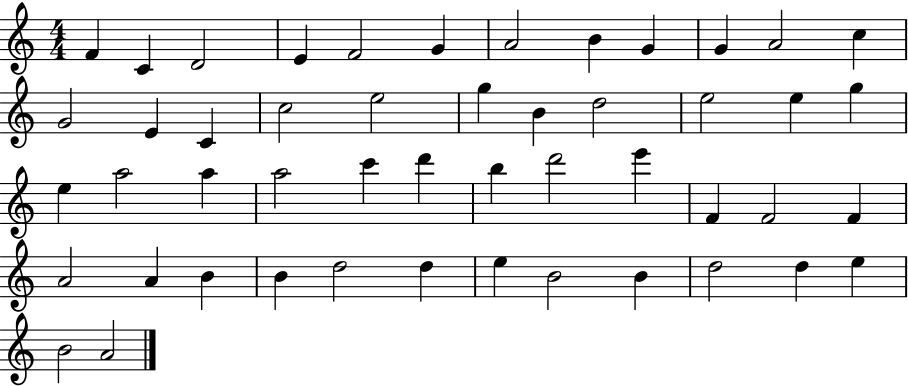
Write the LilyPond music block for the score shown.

{
  \clef treble
  \numericTimeSignature
  \time 4/4
  \key c \major
  f'4 c'4 d'2 | e'4 f'2 g'4 | a'2 b'4 g'4 | g'4 a'2 c''4 | \break g'2 e'4 c'4 | c''2 e''2 | g''4 b'4 d''2 | e''2 e''4 g''4 | \break e''4 a''2 a''4 | a''2 c'''4 d'''4 | b''4 d'''2 e'''4 | f'4 f'2 f'4 | \break a'2 a'4 b'4 | b'4 d''2 d''4 | e''4 b'2 b'4 | d''2 d''4 e''4 | \break b'2 a'2 | \bar "|."
}